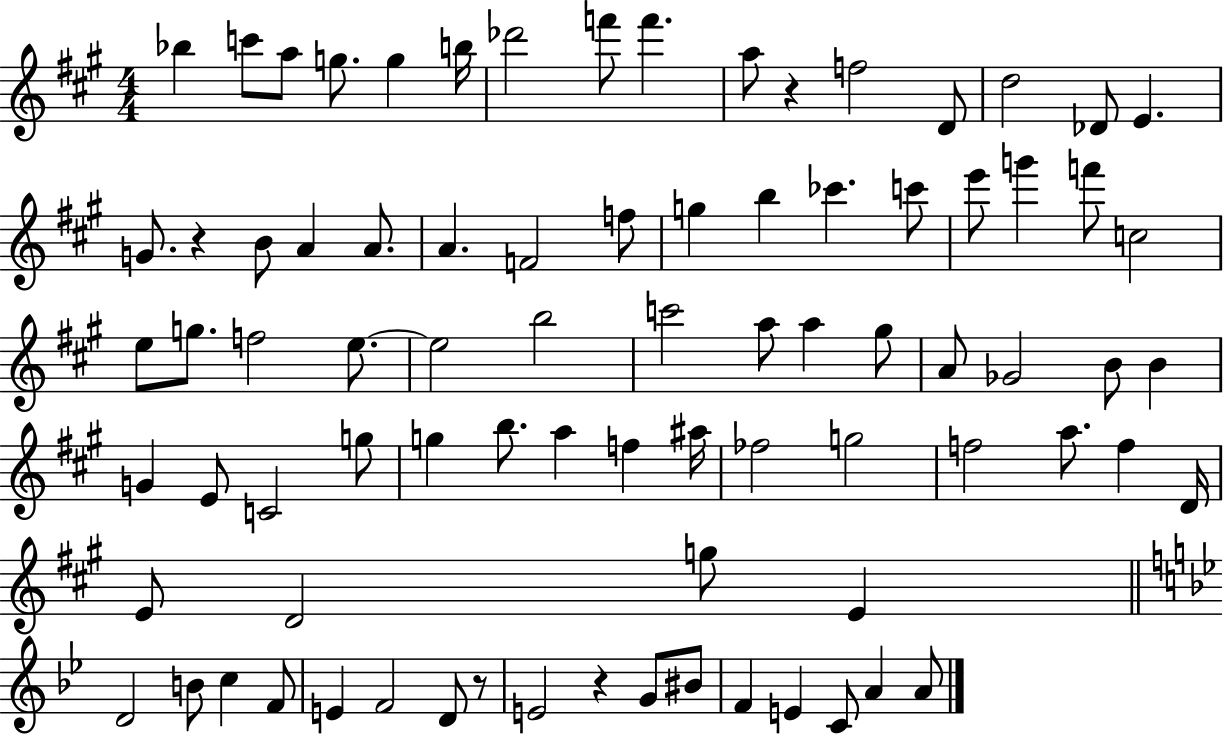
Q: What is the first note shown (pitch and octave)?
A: Bb5